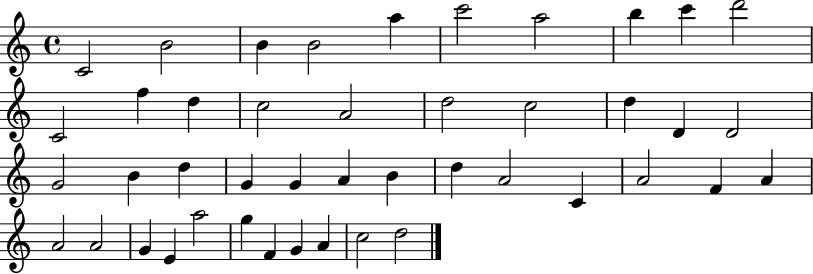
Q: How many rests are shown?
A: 0